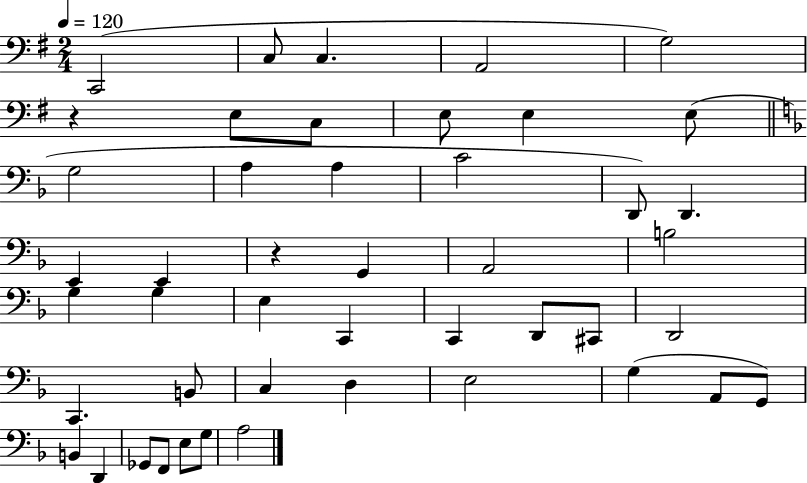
{
  \clef bass
  \numericTimeSignature
  \time 2/4
  \key g \major
  \tempo 4 = 120
  c,2( | c8 c4. | a,2 | g2) | \break r4 e8 c8 | e8 e4 e8( | \bar "||" \break \key d \minor g2 | a4 a4 | c'2 | d,8) d,4. | \break e,4 e,4 | r4 g,4 | a,2 | b2 | \break g4 g4 | e4 c,4 | c,4 d,8 cis,8 | d,2 | \break c,4. b,8 | c4 d4 | e2 | g4( a,8 g,8) | \break b,4 d,4 | ges,8 f,8 e8 g8 | a2 | \bar "|."
}